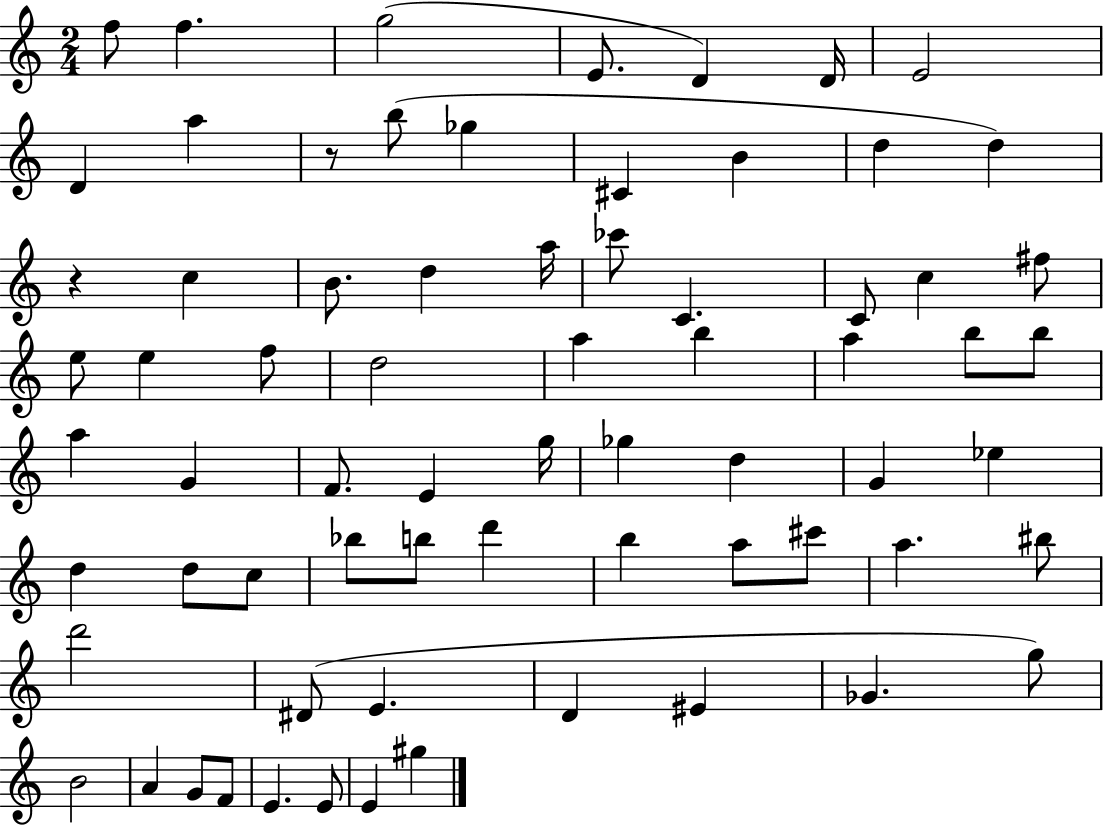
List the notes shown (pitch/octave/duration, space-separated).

F5/e F5/q. G5/h E4/e. D4/q D4/s E4/h D4/q A5/q R/e B5/e Gb5/q C#4/q B4/q D5/q D5/q R/q C5/q B4/e. D5/q A5/s Cb6/e C4/q. C4/e C5/q F#5/e E5/e E5/q F5/e D5/h A5/q B5/q A5/q B5/e B5/e A5/q G4/q F4/e. E4/q G5/s Gb5/q D5/q G4/q Eb5/q D5/q D5/e C5/e Bb5/e B5/e D6/q B5/q A5/e C#6/e A5/q. B#5/e D6/h D#4/e E4/q. D4/q E#4/q Gb4/q. G5/e B4/h A4/q G4/e F4/e E4/q. E4/e E4/q G#5/q